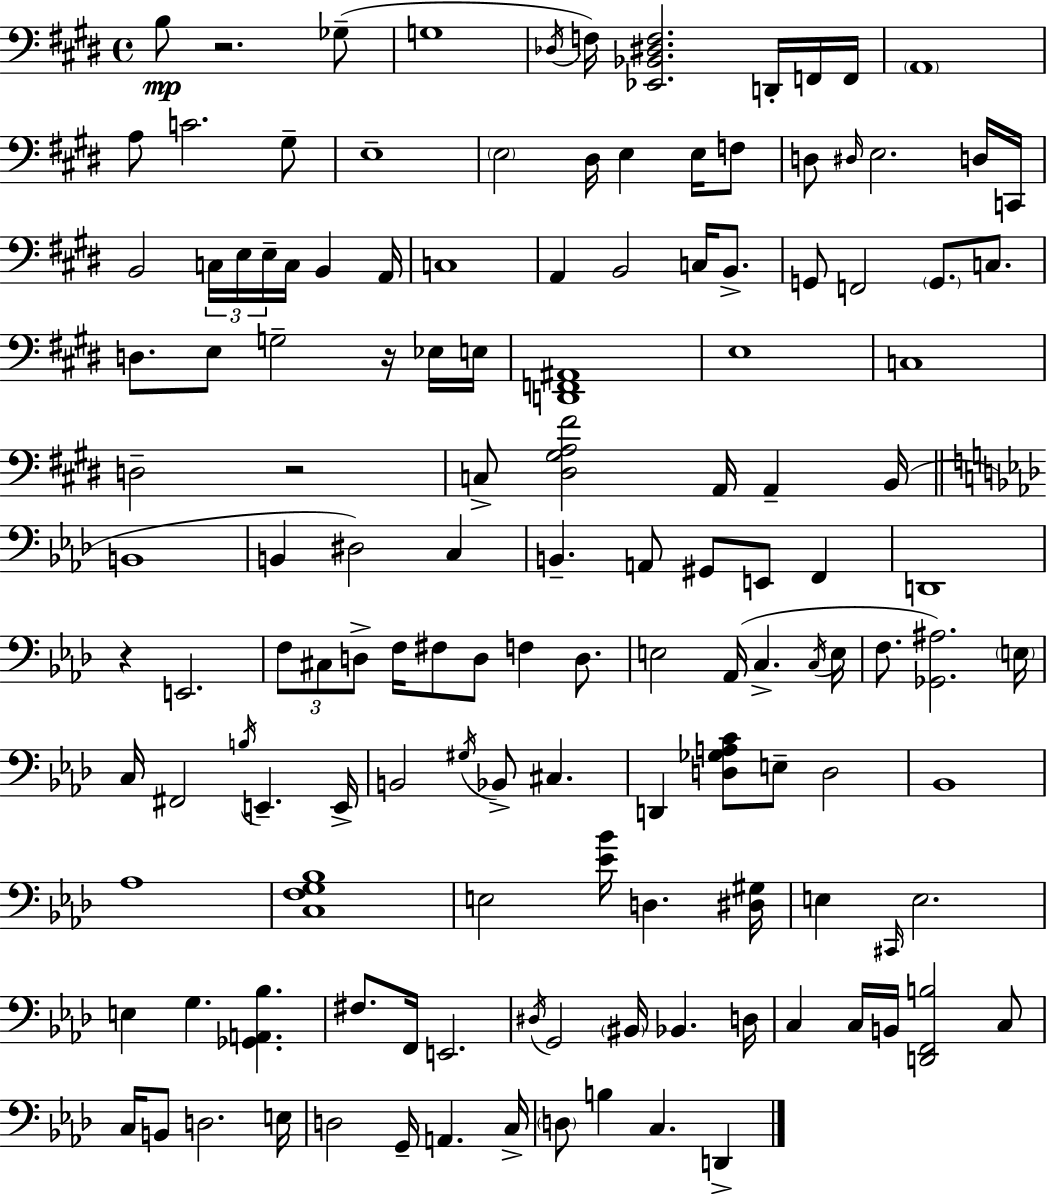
B3/e R/h. Gb3/e G3/w {Db3/s} F3/s [Eb2,Bb2,D#3,F3]/h. D2/s F2/s F2/s A2/w A3/e C4/h. G#3/e E3/w E3/h D#3/s E3/q E3/s F3/e D3/e {D#3/s} E3/h. D3/s C2/s B2/h 3(C3/s E3/s E3/s) C3/s B2/q A2/s C3/w A2/q B2/h C3/s B2/e. G2/e F2/h G2/e. C3/e. D3/e. E3/e G3/h R/s Eb3/s E3/s [D2,F2,A#2]/w E3/w C3/w D3/h R/h C3/e [D#3,G#3,A3,F#4]/h A2/s A2/q B2/s B2/w B2/q D#3/h C3/q B2/q. A2/e G#2/e E2/e F2/q D2/w R/q E2/h. 3(F3/e C#3/e D3/e) F3/s F#3/e D3/e F3/q D3/e. E3/h Ab2/s C3/q. {C3/s} E3/s F3/e. [Gb2,A#3]/h. E3/s C3/s F#2/h {B3/s} E2/q. E2/s B2/h {G#3/s} Bb2/e C#3/q. D2/q [D3,Gb3,A3,C4]/e E3/e D3/h Bb2/w Ab3/w [C3,F3,G3,Bb3]/w E3/h [Eb4,Bb4]/s D3/q. [D#3,G#3]/s E3/q {C#2/s} E3/h. E3/q G3/q. [Gb2,A2,Bb3]/q. F#3/e. F2/s E2/h. {D#3/s} G2/h B#2/s Bb2/q. D3/s C3/q C3/s B2/s [D2,F2,B3]/h C3/e C3/s B2/e D3/h. E3/s D3/h G2/s A2/q. C3/s D3/e B3/q C3/q. D2/q